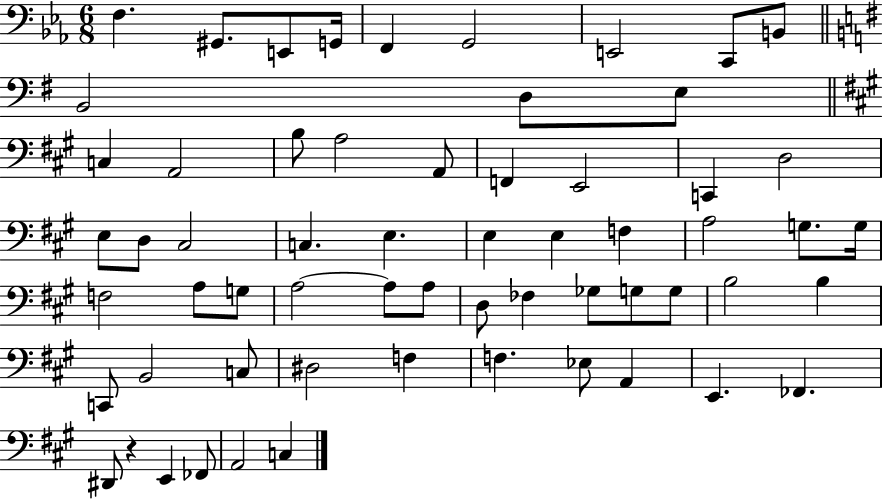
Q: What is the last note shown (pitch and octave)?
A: C3